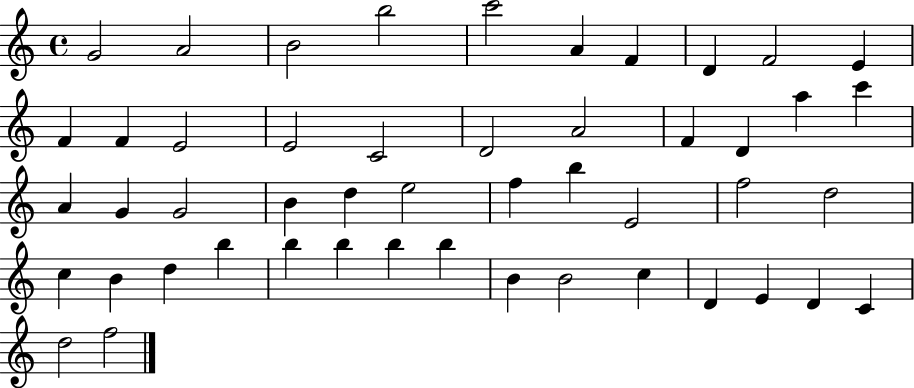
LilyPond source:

{
  \clef treble
  \time 4/4
  \defaultTimeSignature
  \key c \major
  g'2 a'2 | b'2 b''2 | c'''2 a'4 f'4 | d'4 f'2 e'4 | \break f'4 f'4 e'2 | e'2 c'2 | d'2 a'2 | f'4 d'4 a''4 c'''4 | \break a'4 g'4 g'2 | b'4 d''4 e''2 | f''4 b''4 e'2 | f''2 d''2 | \break c''4 b'4 d''4 b''4 | b''4 b''4 b''4 b''4 | b'4 b'2 c''4 | d'4 e'4 d'4 c'4 | \break d''2 f''2 | \bar "|."
}